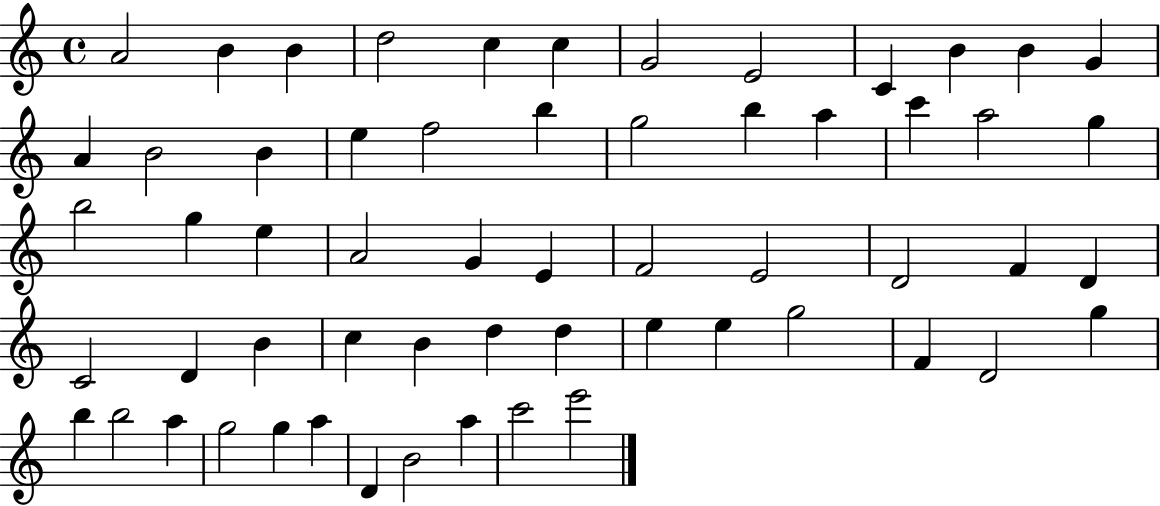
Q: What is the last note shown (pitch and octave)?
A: E6